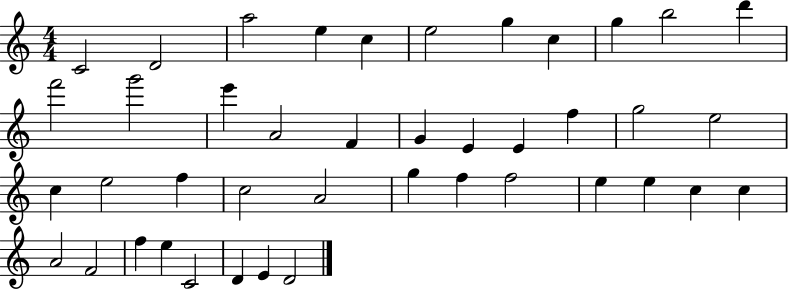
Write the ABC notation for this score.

X:1
T:
M:4/4
L:1/8
K:C
C4 D4 | a4 e2 c2 | e4 g2 c2 | g2 b4 d'2 |
f'4 g'4 | e'2 A4 F2 | G2 E2 E2 f2 | g4 e4 |
c2 e4 f2 | c4 A4 | g2 f2 f4 | e2 e2 c2 c2 |
A4 F4 | f2 e2 C4 | D2 E2 D4 |]